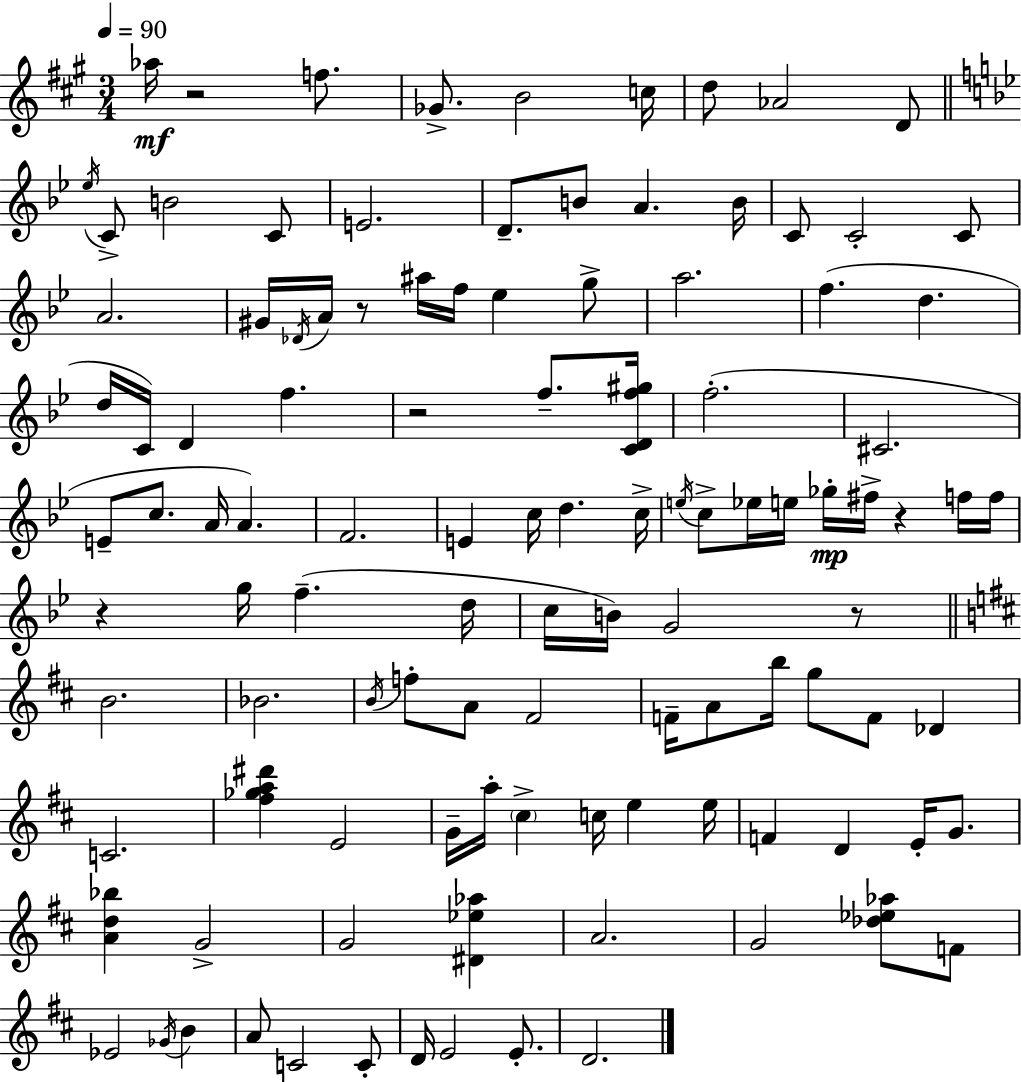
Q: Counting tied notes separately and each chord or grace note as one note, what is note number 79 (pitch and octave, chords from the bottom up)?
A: A5